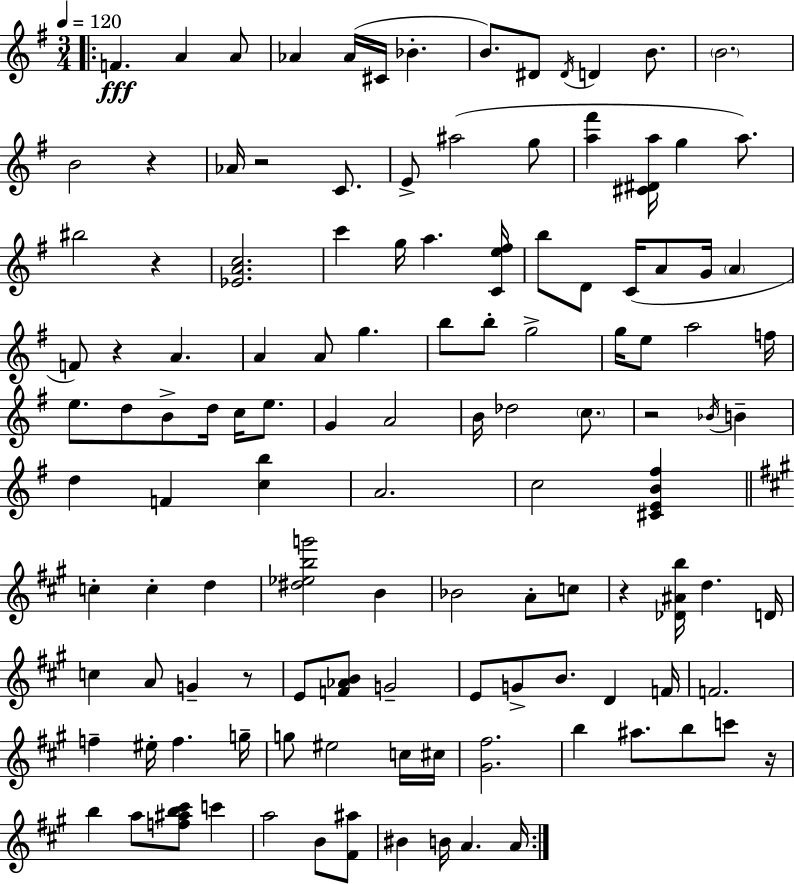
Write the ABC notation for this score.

X:1
T:
M:3/4
L:1/8
Q:1/4=120
K:Em
|: !fff!=F3 A2 A | _A2 (_A/2 ^C/2 ._B3 | B3/2) ^D {/^D/2} =D2 B3/2 | B6 |
B4 z2 | _A/2 z4 C3/2 | !accent!E (^a4 g | [af']2 [^C^Da]/2 g2 a3/2) |
^b4 z2 | [_EAc]6 | c'2 g/2 a3 [Cef]/2 | b D (C/2 A G/2 A2 |
=F) z2 A3 | A2 A g3 | b .b !accent!g4 | g/2 e a4 =f/2 |
e3/2 d !accent!B d/2 c/2 e3/2 | G2 A4 | B/2 _d4 c3/2 | z4 {/_B/2} !tenuto!=B2 |
d2 =F2 [cb]2 | A6 | c4 [^CEBf]2 ||
K:A
.=c2 .=c2 d2 | [^d_eb=g']4 B2 | _B4 .A =c | z2 [_D^Ab]/2 =d3 =D/2 |
=c2 A !tenuto!=G2 z | E [=F_AB] !tenuto!=G4 | E !accent!=G B3/2 D2 =F/2 | =F6 |
!tenuto!=f2 .^e/2 =f3 !tenuto!=g/2 | =g ^e4 =c/2 ^c/2 | [Gf]6 | b2 ^a3/2 b =c' z/2 |
b2 a [=f^abc'] =c'2 | a4 B [F^a] | ^B2 =B/2 A3 A/2 :|